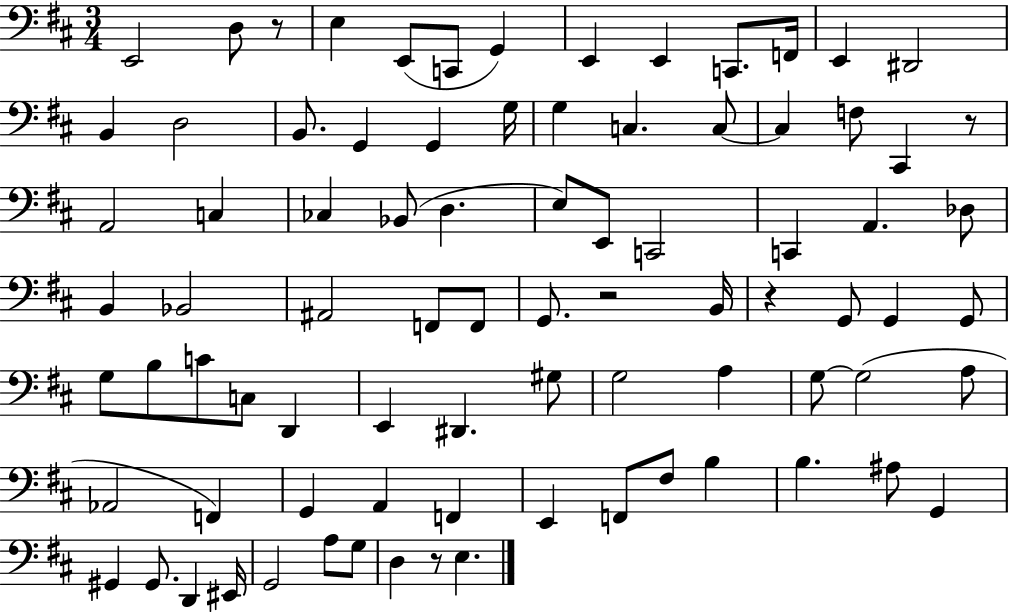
E2/h D3/e R/e E3/q E2/e C2/e G2/q E2/q E2/q C2/e. F2/s E2/q D#2/h B2/q D3/h B2/e. G2/q G2/q G3/s G3/q C3/q. C3/e C3/q F3/e C#2/q R/e A2/h C3/q Cb3/q Bb2/e D3/q. E3/e E2/e C2/h C2/q A2/q. Db3/e B2/q Bb2/h A#2/h F2/e F2/e G2/e. R/h B2/s R/q G2/e G2/q G2/e G3/e B3/e C4/e C3/e D2/q E2/q D#2/q. G#3/e G3/h A3/q G3/e G3/h A3/e Ab2/h F2/q G2/q A2/q F2/q E2/q F2/e F#3/e B3/q B3/q. A#3/e G2/q G#2/q G#2/e. D2/q E#2/s G2/h A3/e G3/e D3/q R/e E3/q.